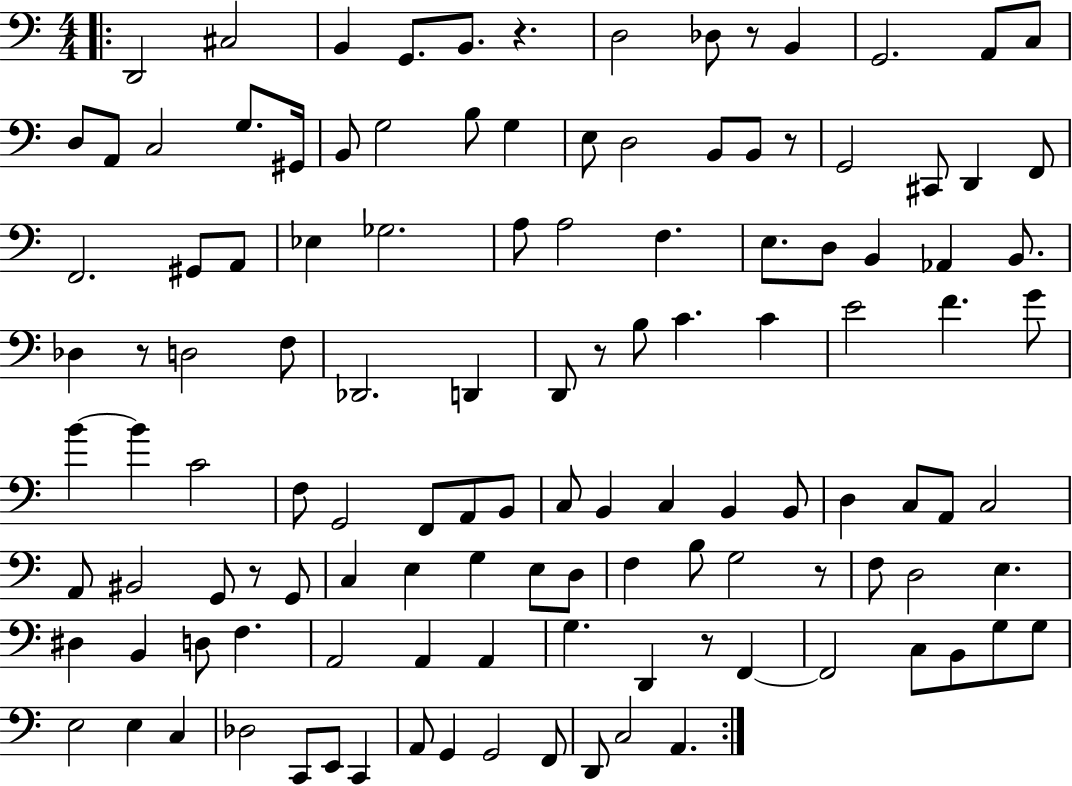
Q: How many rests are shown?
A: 8